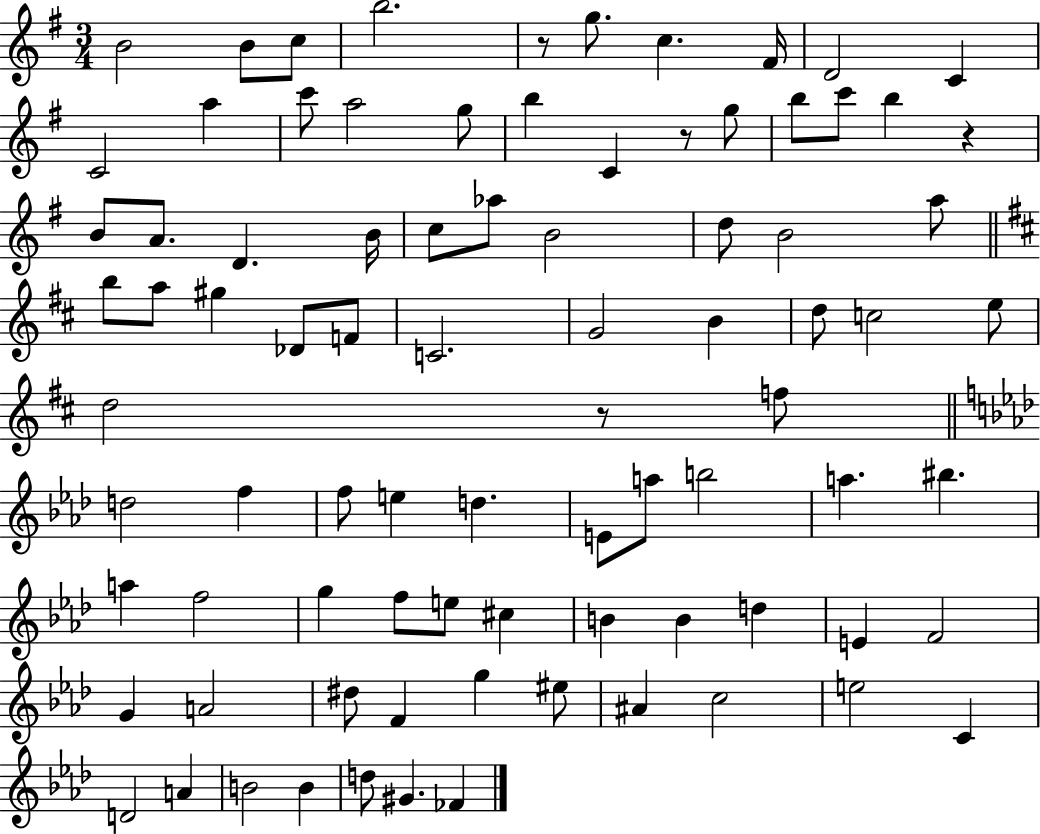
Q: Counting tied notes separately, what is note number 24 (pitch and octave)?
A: B4